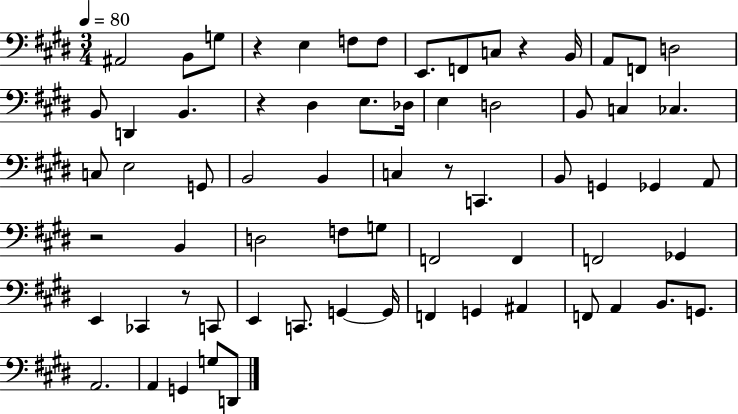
{
  \clef bass
  \numericTimeSignature
  \time 3/4
  \key e \major
  \tempo 4 = 80
  ais,2 b,8 g8 | r4 e4 f8 f8 | e,8. f,8 c8 r4 b,16 | a,8 f,8 d2 | \break b,8 d,4 b,4. | r4 dis4 e8. des16 | e4 d2 | b,8 c4 ces4. | \break c8 e2 g,8 | b,2 b,4 | c4 r8 c,4. | b,8 g,4 ges,4 a,8 | \break r2 b,4 | d2 f8 g8 | f,2 f,4 | f,2 ges,4 | \break e,4 ces,4 r8 c,8 | e,4 c,8. g,4~ g,16 | f,4 g,4 ais,4 | f,8 a,4 b,8. g,8. | \break a,2. | a,4 g,4 g8 d,8 | \bar "|."
}